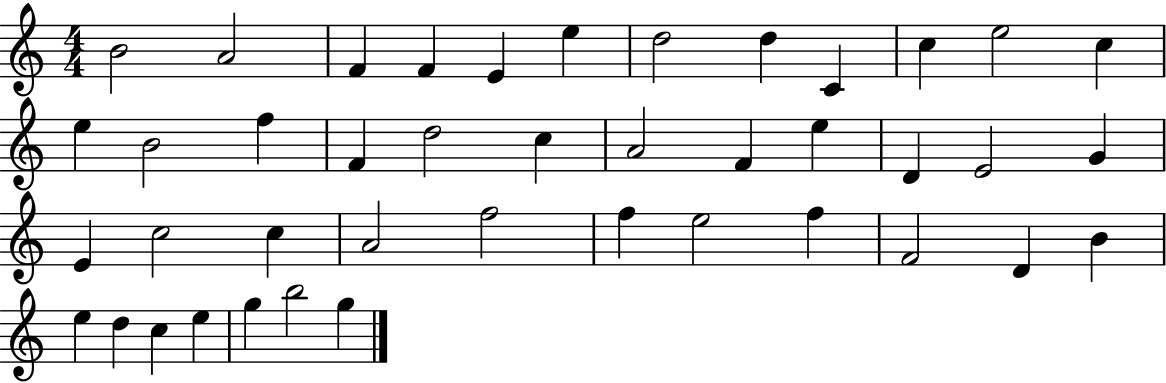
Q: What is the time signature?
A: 4/4